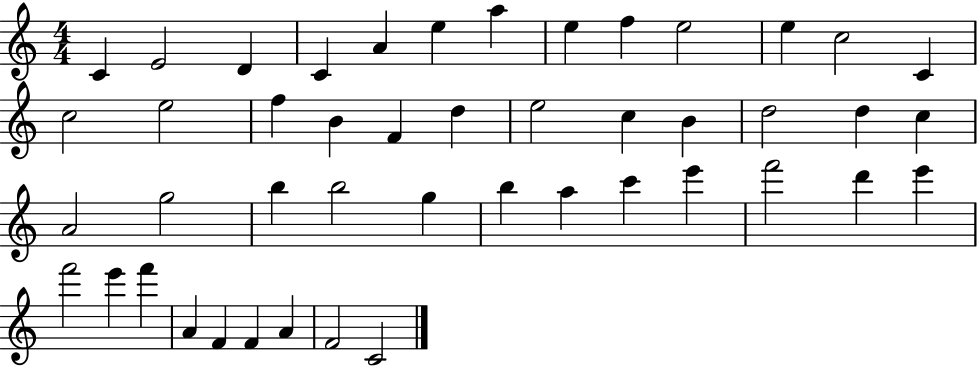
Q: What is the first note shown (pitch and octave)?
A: C4